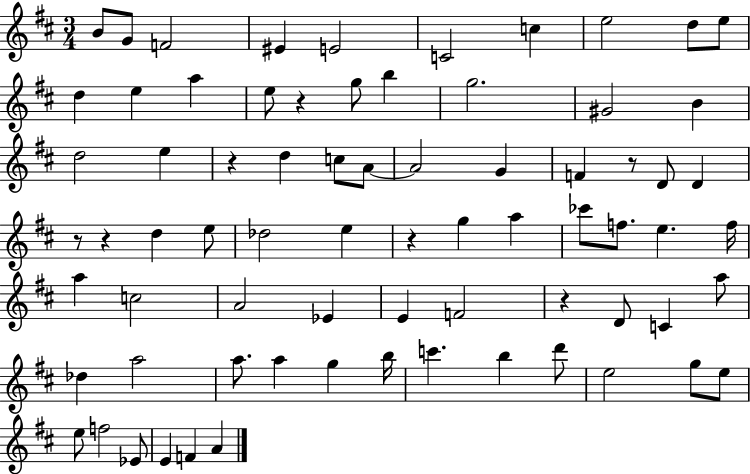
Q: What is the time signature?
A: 3/4